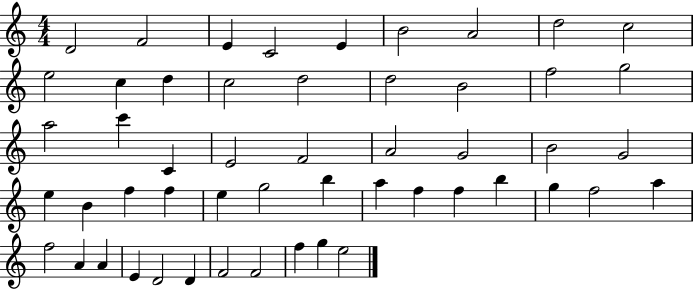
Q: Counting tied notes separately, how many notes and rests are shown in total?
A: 52